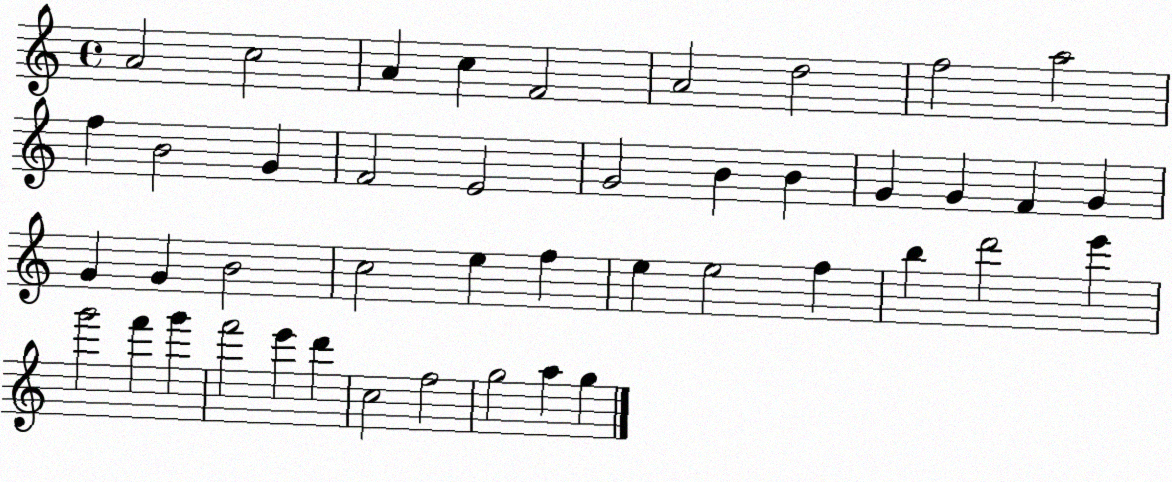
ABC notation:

X:1
T:
M:C
L:1/8
K:C
A4 c4 | A2 c2 F4 | A4 d4 | f4 a4 |
f2 B4 G2 | F4 E4 | G4 B2 B2 | G2 G2 F2 G2 |
G2 G2 B4 | c4 e2 f2 | e2 e4 f2 | b2 d'4 e'2 |
g'4 f'2 g'2 | f'4 e'2 d'2 | c4 f4 | g4 a2 g2 |]